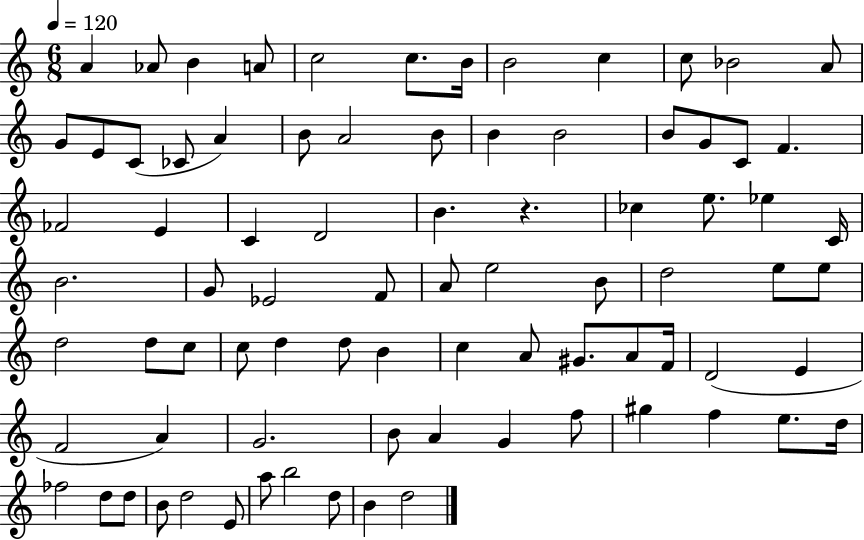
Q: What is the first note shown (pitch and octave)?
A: A4